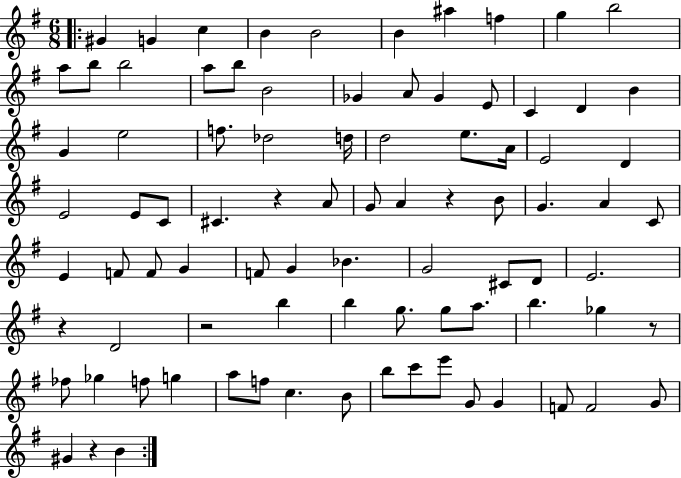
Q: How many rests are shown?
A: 6